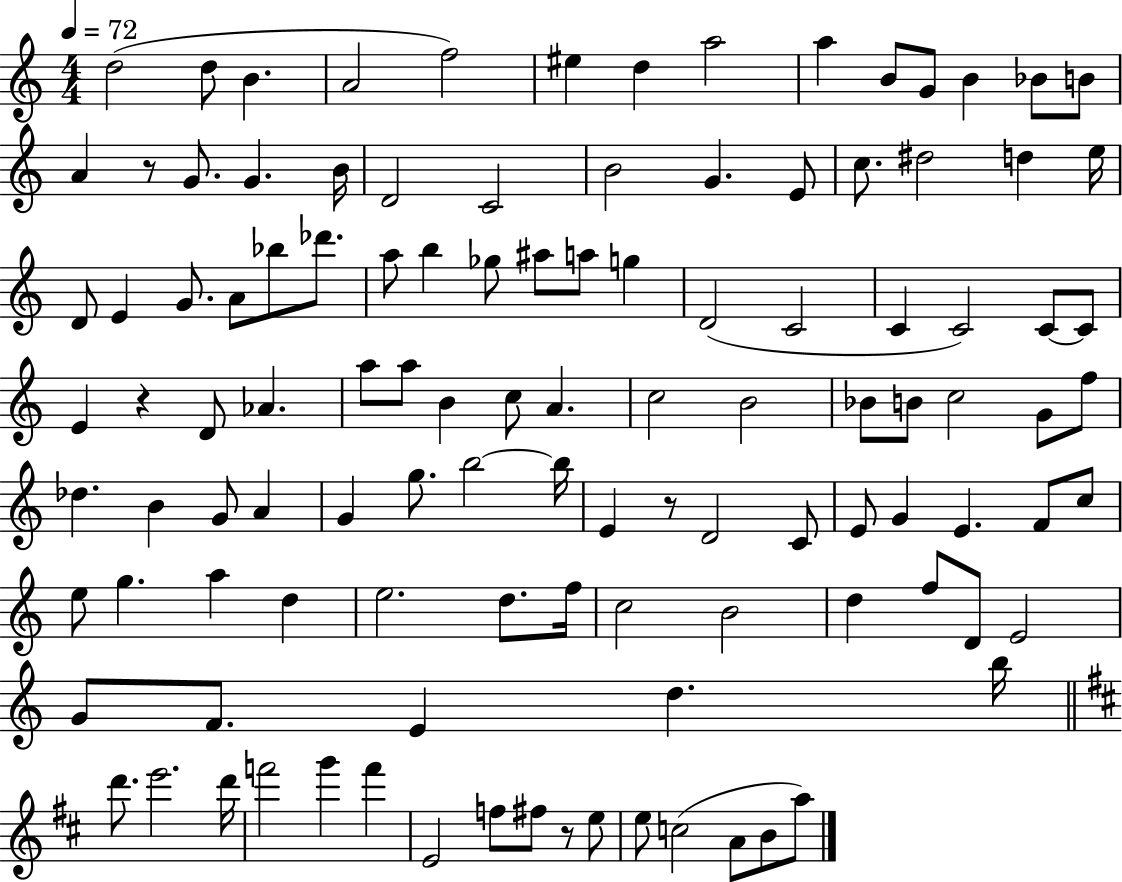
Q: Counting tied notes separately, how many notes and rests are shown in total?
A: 113